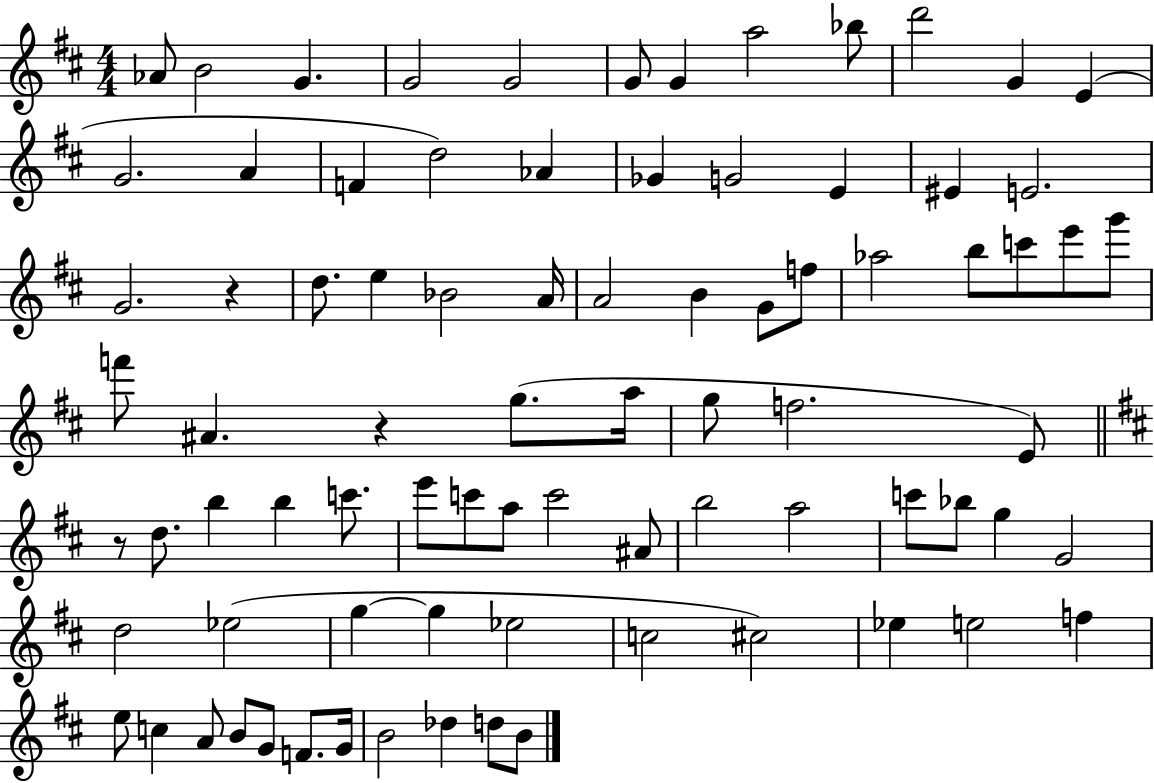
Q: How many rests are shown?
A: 3